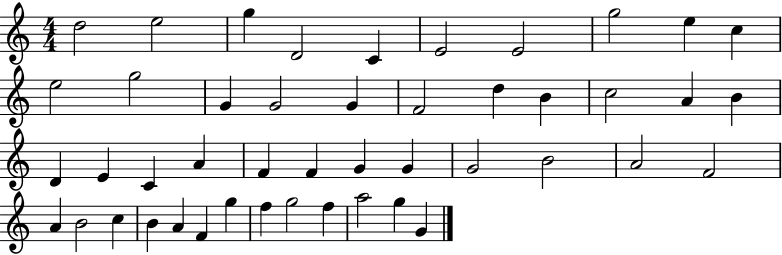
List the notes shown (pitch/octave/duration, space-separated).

D5/h E5/h G5/q D4/h C4/q E4/h E4/h G5/h E5/q C5/q E5/h G5/h G4/q G4/h G4/q F4/h D5/q B4/q C5/h A4/q B4/q D4/q E4/q C4/q A4/q F4/q F4/q G4/q G4/q G4/h B4/h A4/h F4/h A4/q B4/h C5/q B4/q A4/q F4/q G5/q F5/q G5/h F5/q A5/h G5/q G4/q